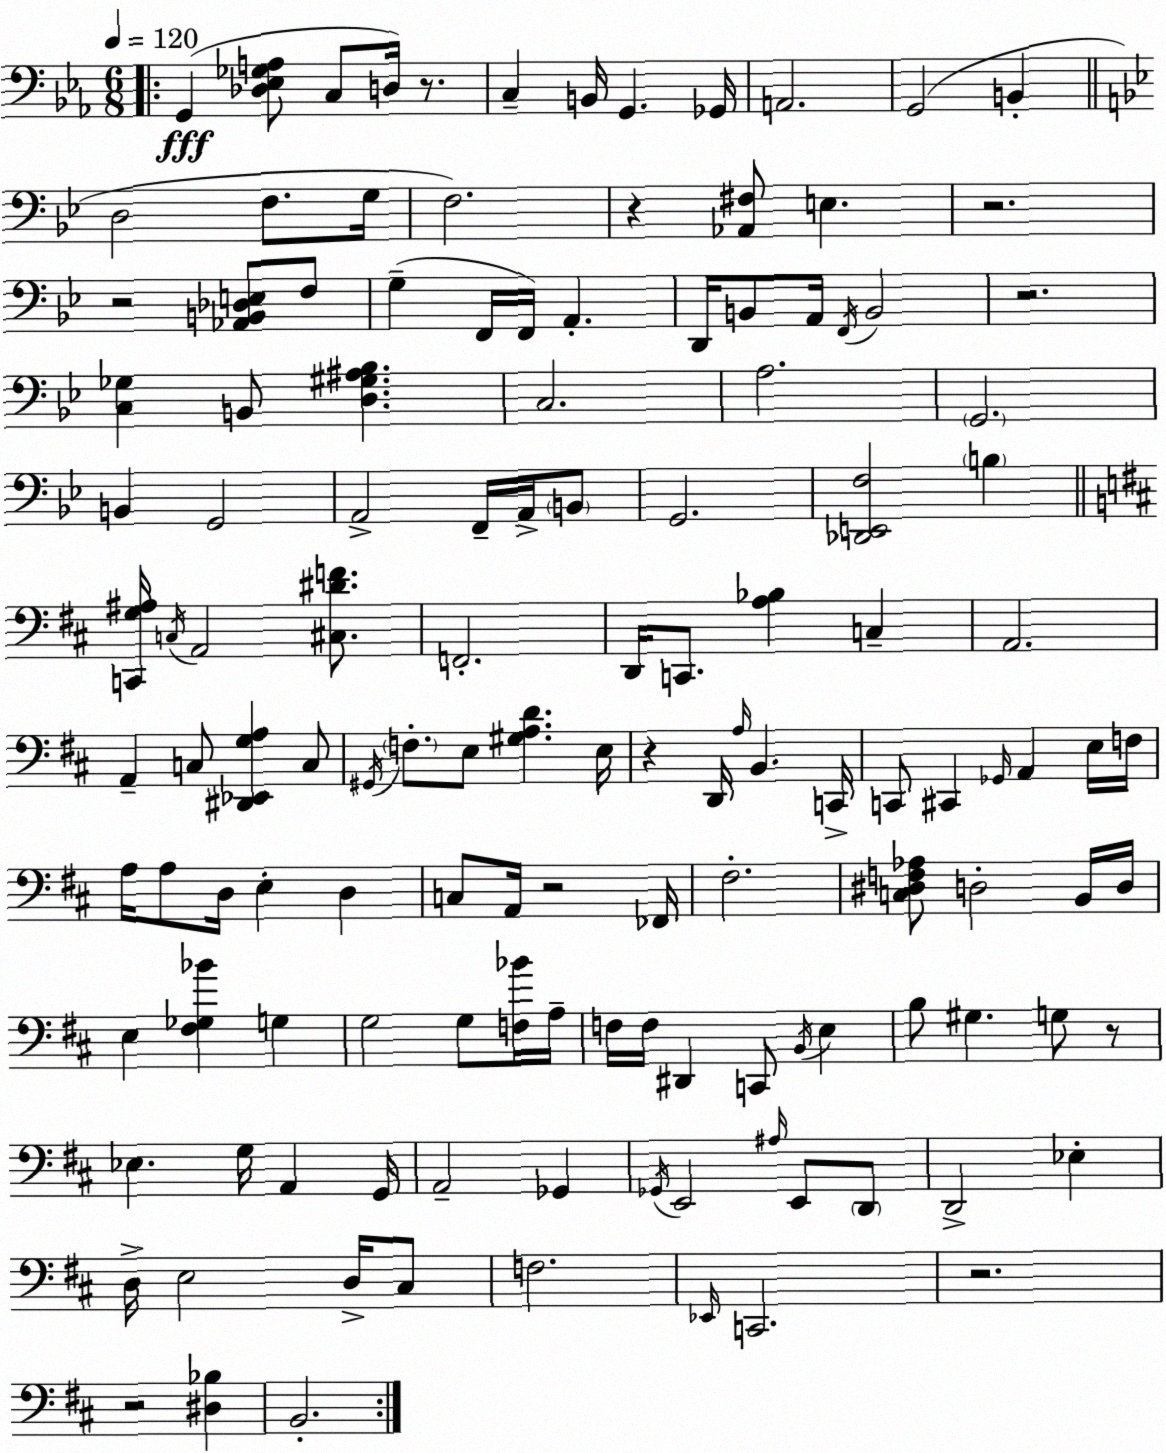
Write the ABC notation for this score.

X:1
T:
M:6/8
L:1/8
Q:1/4=120
K:Eb clef=bass
|: (!fff!G,,2 [_D,E,_G,=A,] C, =D,/2) z3/2 | !tenuto!C,2 =B,,/2 G,,3 _G,,/2 | =A,,6 | (G,,4 .=B,,2 ||
K:Gm clef=bass
D,4 F,3/2 G,/2 | F,6) | z2 [_A,,^F,] =E,3 | z6 |
z4 [_A,,=B,,_D,=E,] F, | (!tenuto!G,2 F,,/2 F,,/2) .A,,3 | D,,/2 =B,, A,,/2 {/F,,/2} =B,,4 | z6 |
[C,_G,]2 =B,, [D,^G,^A,_B,]3 | C,6 | A,6 | G,,6 |
=B,,2 G,,4 | !accent!A,,4 !tenuto!F,,/2 !accent!A,,/2 =B,, | G,,6 | [_D,,=E,,F,]4 =B,2 ||
K:Bm clef=bass
[=C,,G,^A,]/2 {/=C,/2} =A,,4 [^C,^D=F]3/2 | .=F,,6 | D,,/2 =C,,3/2 [A,_B,]2 !tenuto!=C,2 | A,,6 |
!tenuto!A,,2 =C, [^D,,_E,,G,A,]2 =C, | {/^G,,/2} .=F,3/2 E, [^G,A,D]3 E,/2 | z2 D,,/2 {A,/2} B,,3 !accent!=C,,/2 | =C,, ^C,,2 {_G,,/2} A,,2 E,/2 =F,/2 |
A,/2 A, D,/2 .E,2 D,2 | =C, A,,/2 z4 _F,,/2 | .F,6 | [=C,^D,=F,_A,] .=D,4 B,,/2 =D,/2 |
E,2 [F,_G,_B]2 =G,2 | G,4 G, [=F,_B]/2 !tenuto!A,/2 | =F,/2 =F,/2 ^D,,2 =C,, {/B,,/2} E,2 | B, ^G,3 =G, z |
_E,3 G,/2 A,,2 G,,/2 | !tenuto!A,,4 _G,,2 | {/_G,,/2} E,,4 {^A,/2} E,, D,, | !accent!D,,4 ._E,2 |
!accent!D,/2 E,4 !accent!D,/2 C, | =F,6 | {_E,,/2} =C,,6 | z6 |
z4 [^D,_B,]2 | .B,,6 :|